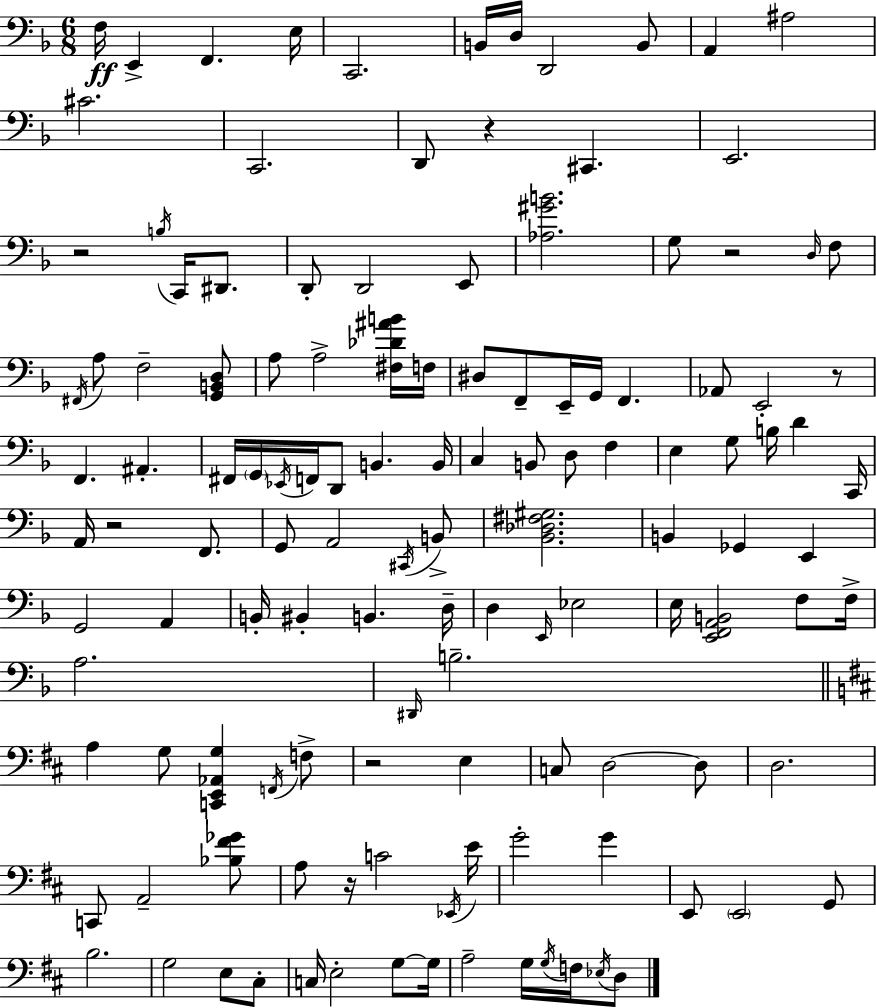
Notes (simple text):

F3/s E2/q F2/q. E3/s C2/h. B2/s D3/s D2/h B2/e A2/q A#3/h C#4/h. C2/h. D2/e R/q C#2/q. E2/h. R/h {B3/s} C2/s D#2/e. D2/e D2/h E2/e [Ab3,G#4,B4]/h. G3/e R/h {D3/s} F3/e {F#2/s} A3/e F3/h [G2,B2,D3]/e A3/e A3/h [F#3,Db4,A#4,B4]/s F3/s D#3/e F2/e E2/s G2/s F2/q. Ab2/e E2/h R/e F2/q. A#2/q. F#2/s G2/s {Eb2/s} F2/s D2/e B2/q. B2/s C3/q B2/e D3/e F3/q E3/q G3/e B3/s D4/q C2/s A2/s R/h F2/e. G2/e A2/h {C#2/s} B2/e [Bb2,Db3,F#3,G#3]/h. B2/q Gb2/q E2/q G2/h A2/q B2/s B#2/q B2/q. D3/s D3/q {E2/s} Eb3/h E3/s [E2,F2,A2,B2]/h F3/e F3/s A3/h. {D#2/s} B3/h. A3/q G3/e [C2,E2,Ab2,G3]/q {F2/s} F3/e R/h E3/q C3/e D3/h D3/e D3/h. C2/e A2/h [Bb3,F#4,Gb4]/e A3/e R/s C4/h {Eb2/s} E4/s G4/h G4/q E2/e E2/h G2/e B3/h. G3/h E3/e C#3/e C3/s E3/h G3/e G3/s A3/h G3/s {G3/s} F3/s {Eb3/s} D3/e